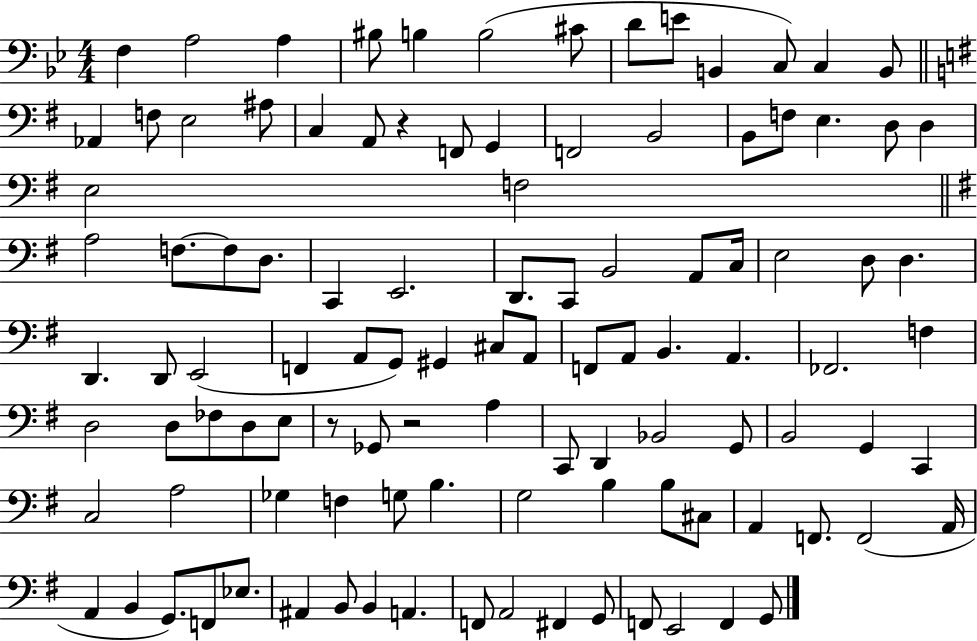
{
  \clef bass
  \numericTimeSignature
  \time 4/4
  \key bes \major
  f4 a2 a4 | bis8 b4 b2( cis'8 | d'8 e'8 b,4 c8) c4 b,8 | \bar "||" \break \key g \major aes,4 f8 e2 ais8 | c4 a,8 r4 f,8 g,4 | f,2 b,2 | b,8 f8 e4. d8 d4 | \break e2 f2 | \bar "||" \break \key g \major a2 f8.~ f8 d8. | c,4 e,2. | d,8. c,8 b,2 a,8 c16 | e2 d8 d4. | \break d,4. d,8 e,2( | f,4 a,8 g,8) gis,4 cis8 a,8 | f,8 a,8 b,4. a,4. | fes,2. f4 | \break d2 d8 fes8 d8 e8 | r8 ges,8 r2 a4 | c,8 d,4 bes,2 g,8 | b,2 g,4 c,4 | \break c2 a2 | ges4 f4 g8 b4. | g2 b4 b8 cis8 | a,4 f,8. f,2( a,16 | \break a,4 b,4 g,8.) f,8 ees8. | ais,4 b,8 b,4 a,4. | f,8 a,2 fis,4 g,8 | f,8 e,2 f,4 g,8 | \break \bar "|."
}